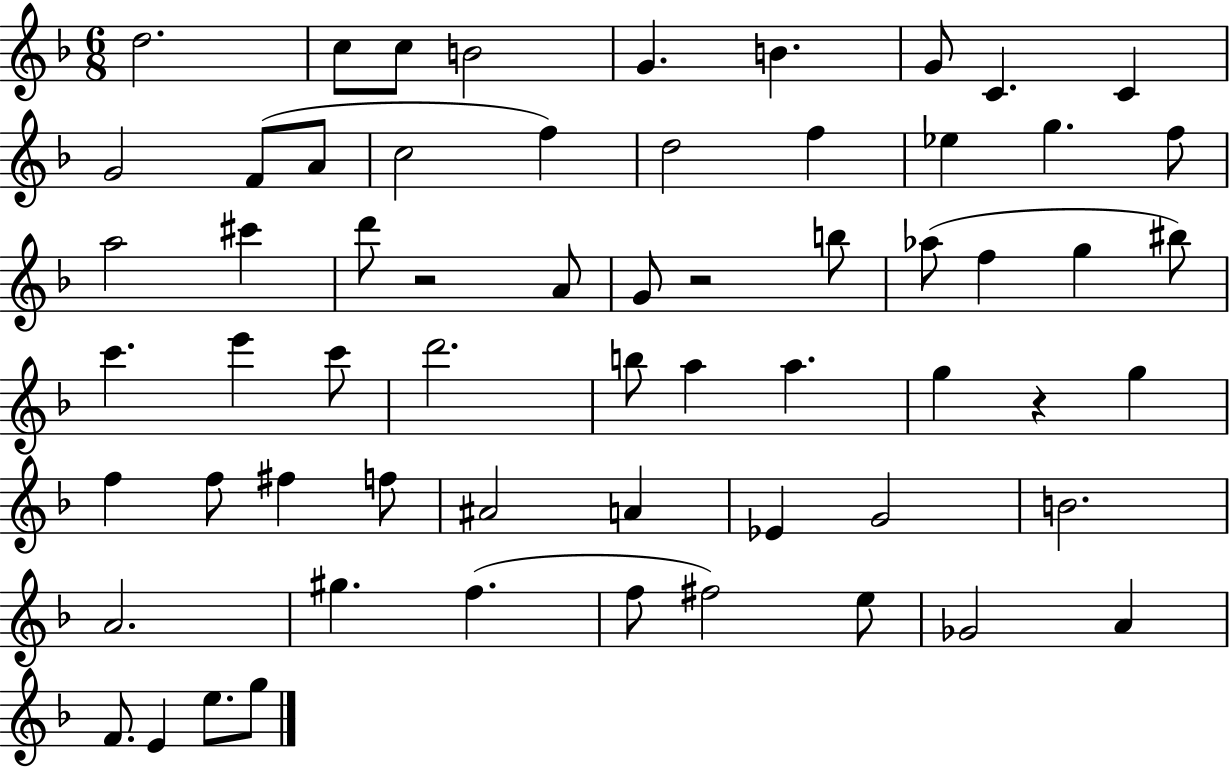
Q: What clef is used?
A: treble